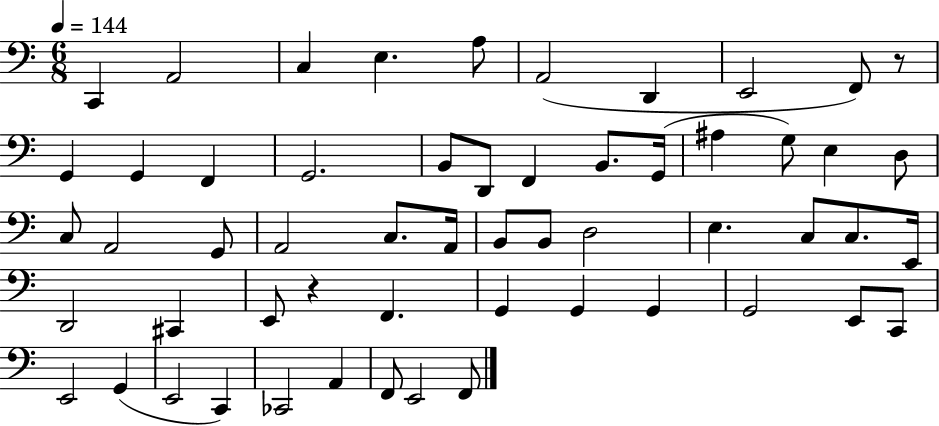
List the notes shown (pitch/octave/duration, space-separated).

C2/q A2/h C3/q E3/q. A3/e A2/h D2/q E2/h F2/e R/e G2/q G2/q F2/q G2/h. B2/e D2/e F2/q B2/e. G2/s A#3/q G3/e E3/q D3/e C3/e A2/h G2/e A2/h C3/e. A2/s B2/e B2/e D3/h E3/q. C3/e C3/e. E2/s D2/h C#2/q E2/e R/q F2/q. G2/q G2/q G2/q G2/h E2/e C2/e E2/h G2/q E2/h C2/q Cb2/h A2/q F2/e E2/h F2/e